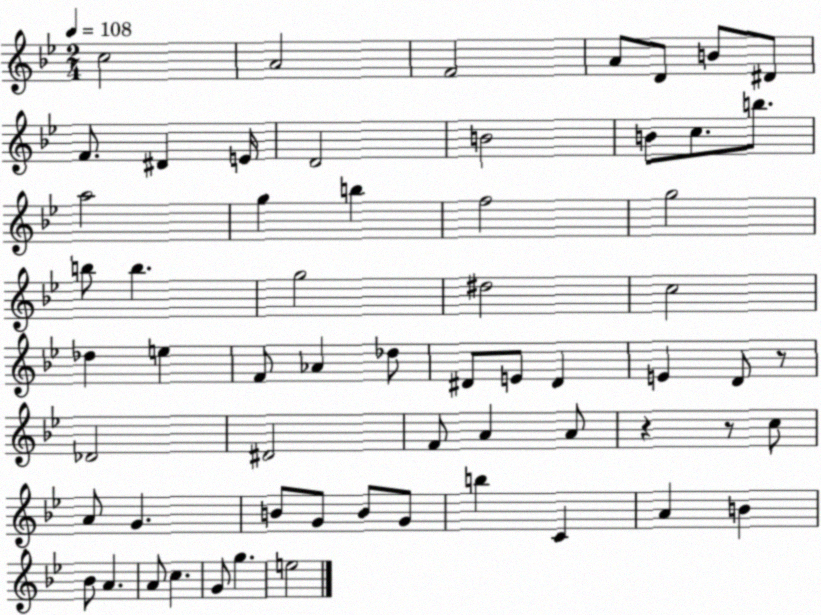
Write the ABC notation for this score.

X:1
T:
M:2/4
L:1/8
Q:1/4=108
K:Bb
c4 | A4 | F4 | A D =B ^D |
F3/2 ^D2 =E/2 | D4 | =B4 | =B c3/2 =b3/2 |
a4 | g2 =b2 | f4 | g4 |
=b =b3 | g4 | ^d4 | c4 |
_d2 =e2 | F _A2 _d | ^D =E ^D2 | =E2 D z |
_D4 | ^D4 | F A2 A | z2 z c |
A G3 | =B G =B G | =b2 C2 | A2 =B2 |
B A3 | A c3 | G g3 | =e4 |]